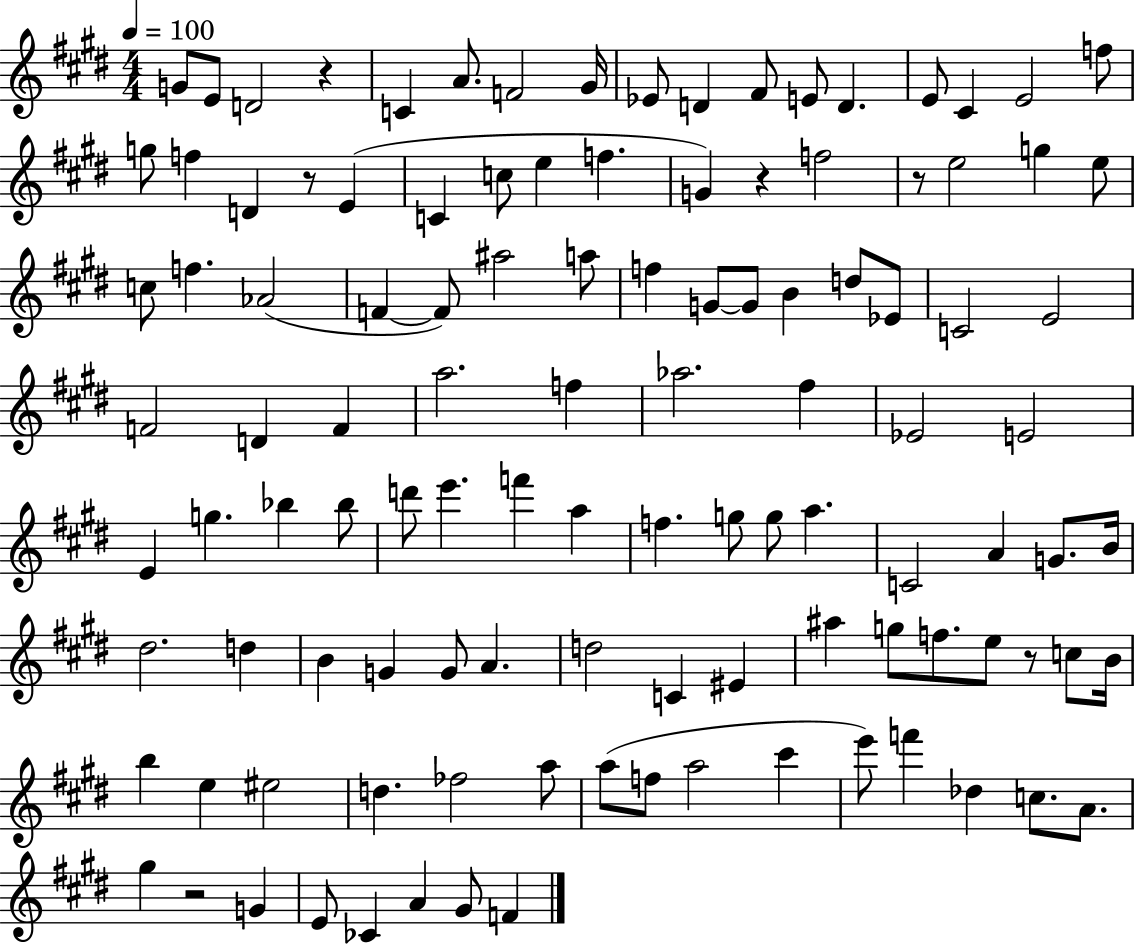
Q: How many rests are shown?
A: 6